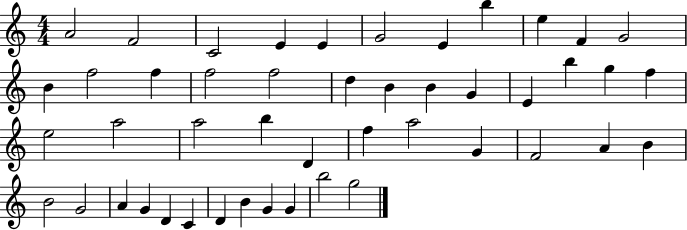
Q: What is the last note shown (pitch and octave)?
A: G5